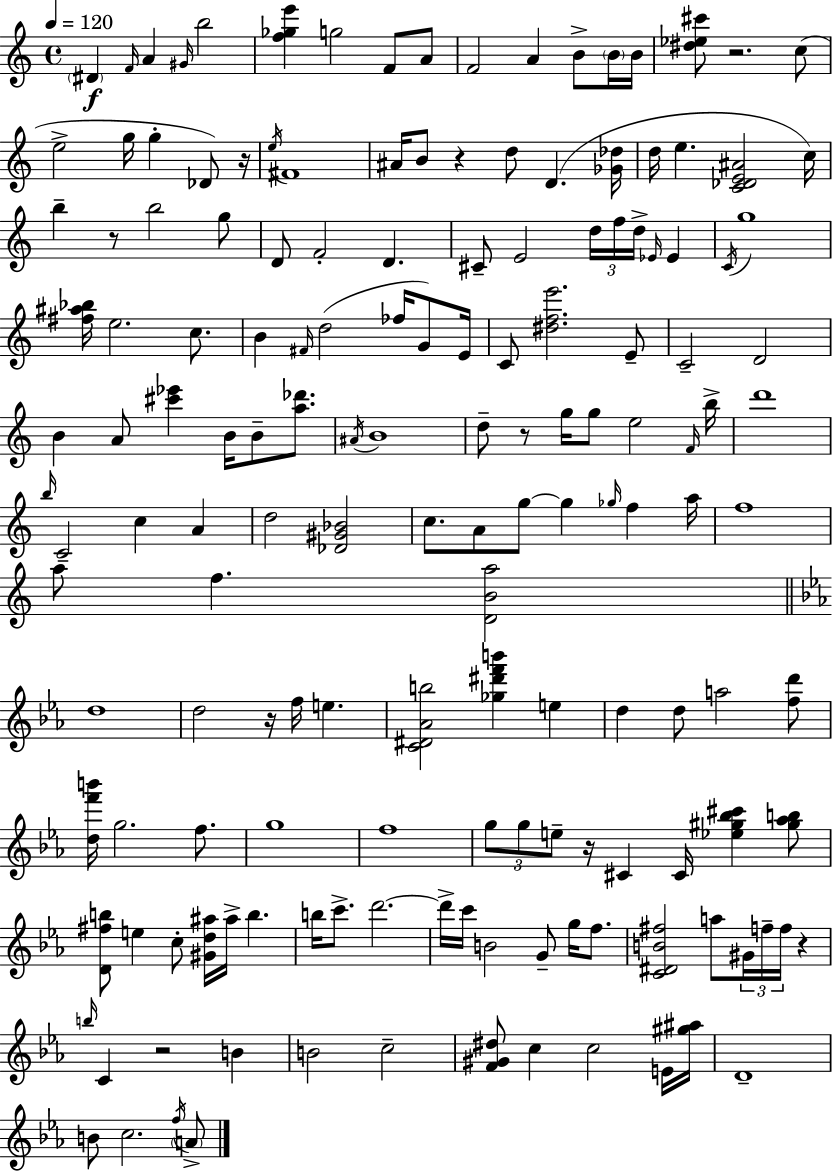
D#4/q {F4/s} A4/q {G#4/s} B5/h [F5,Gb5,E6]/q G5/h F4/e A4/e F4/h A4/q B4/e B4/s B4/s [D#5,Eb5,C#6]/e R/h. C5/e E5/h G5/s G5/q Db4/e R/s {E5/s} F#4/w A#4/s B4/e R/q D5/e D4/q. [Gb4,Db5]/s D5/s E5/q. [C4,Db4,E4,A#4]/h C5/s B5/q R/e B5/h G5/e D4/e F4/h D4/q. C#4/e E4/h 3(D5/s F5/s D5/s) {Eb4/s} Eb4/q {C4/s} G5/w [F#5,A#5,Bb5]/s E5/h. C5/e. B4/q {F#4/s} D5/h Fb5/s G4/e E4/s C4/e [D#5,F5,E6]/h. E4/e C4/h D4/h B4/q A4/e [C#6,Eb6]/q B4/s B4/e [A5,Db6]/e. {A#4/s} B4/w D5/e R/e G5/s G5/e E5/h {F4/s} B5/s D6/w {B5/s} C4/h C5/q A4/q D5/h [Db4,G#4,Bb4]/h C5/e. A4/e G5/e G5/q {Gb5/s} F5/q A5/s F5/w A5/e F5/q. [D4,B4,A5]/h D5/w D5/h R/s F5/s E5/q. [C4,D#4,Ab4,B5]/h [Gb5,D#6,F6,B6]/q E5/q D5/q D5/e A5/h [F5,D6]/e [D5,F6,B6]/s G5/h. F5/e. G5/w F5/w 3(G5/e G5/e E5/e) R/s C#4/q C#4/s [Eb5,G#5,Bb5,C#6]/q [G#5,Ab5,B5]/e [D4,F#5,B5]/e E5/q C5/e [G#4,D5,A#5]/s A#5/s B5/q. B5/s C6/e. D6/h. D6/s C6/s B4/h G4/e G5/s F5/e. [C4,D#4,B4,F#5]/h A5/e 3(G#4/s F5/s F5/s) R/q {B5/s} C4/q R/h B4/q B4/h C5/h [F4,G#4,D#5]/e C5/q C5/h E4/s [G#5,A#5]/s D4/w B4/e C5/h. {F5/s} A4/e